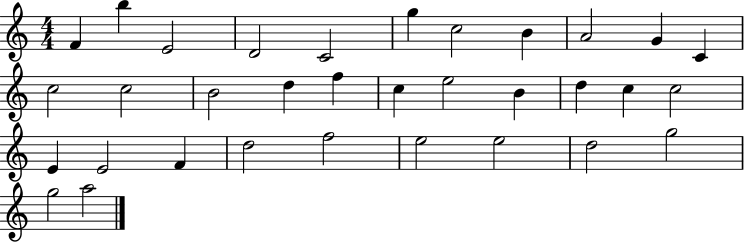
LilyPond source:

{
  \clef treble
  \numericTimeSignature
  \time 4/4
  \key c \major
  f'4 b''4 e'2 | d'2 c'2 | g''4 c''2 b'4 | a'2 g'4 c'4 | \break c''2 c''2 | b'2 d''4 f''4 | c''4 e''2 b'4 | d''4 c''4 c''2 | \break e'4 e'2 f'4 | d''2 f''2 | e''2 e''2 | d''2 g''2 | \break g''2 a''2 | \bar "|."
}